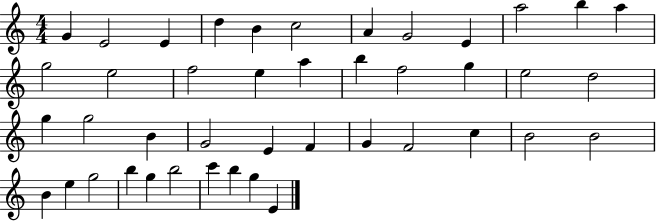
X:1
T:
M:4/4
L:1/8
K:C
G2 E4 E2 | d2 B2 c4 | A2 G4 E2 | a4 b2 a2 |
g4 e4 | f4 e2 a2 | b2 f4 g2 | e4 d4 |
g2 g4 B2 | G4 E2 F2 | G2 F4 c2 | B4 B4 |
B2 e2 g4 | b2 g2 b4 | c'2 b2 g2 E2 |]